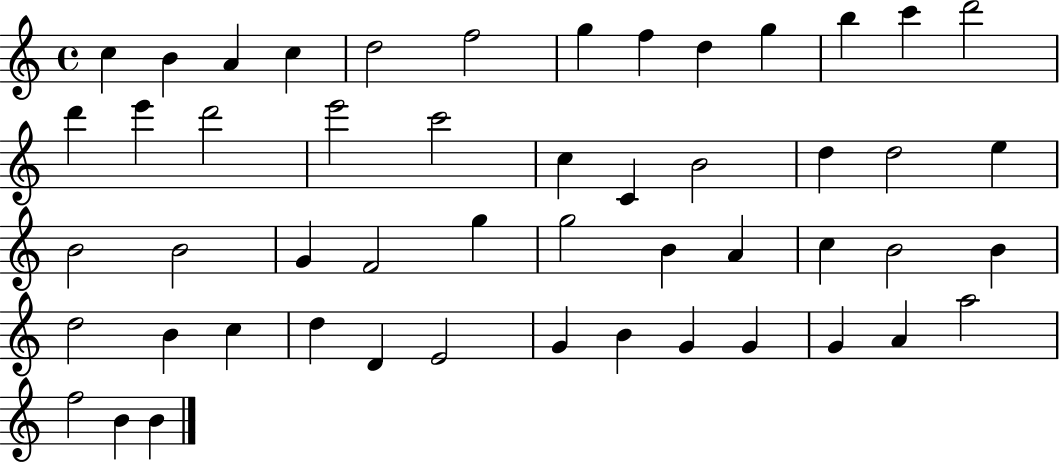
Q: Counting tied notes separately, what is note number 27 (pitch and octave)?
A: G4